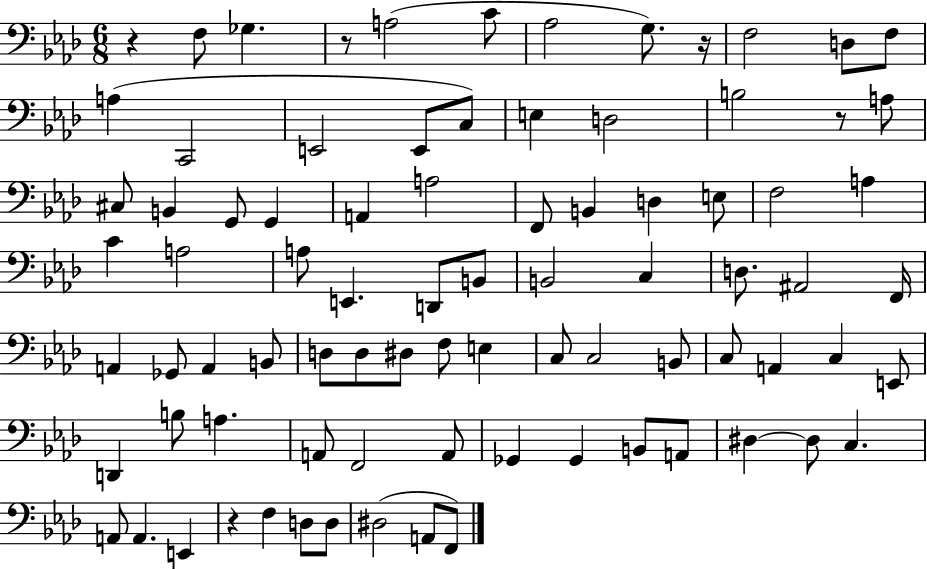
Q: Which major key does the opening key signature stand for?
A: Ab major